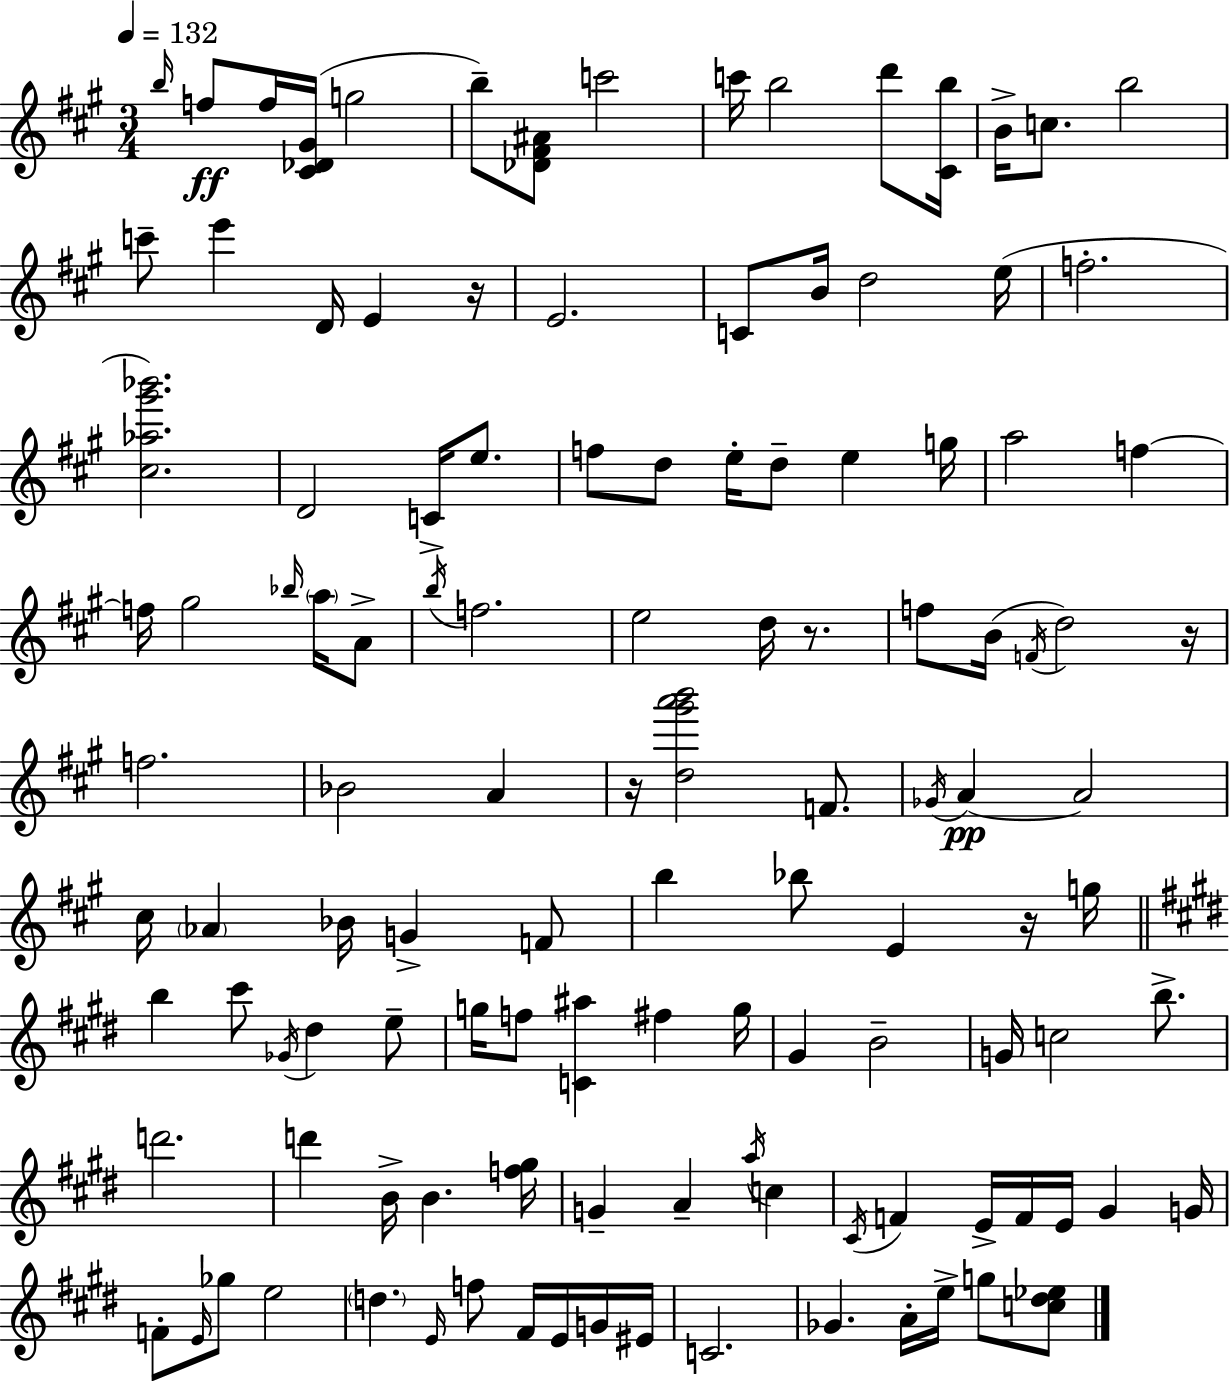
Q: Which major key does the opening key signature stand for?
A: A major